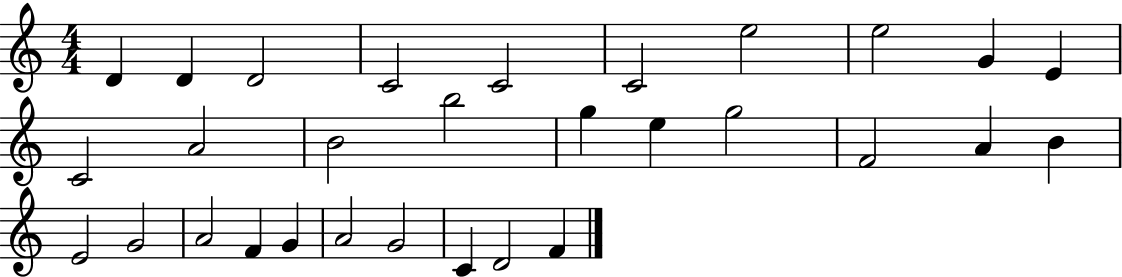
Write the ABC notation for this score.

X:1
T:
M:4/4
L:1/8
K:C
D2 D2 D4 | C4 C4 | C4 e4 | e4 G2 E2 |
C4 A4 | B4 b4 | g2 e2 g4 | F4 A2 B2 |
E4 G4 | A4 F2 G2 | A4 G4 | C2 D4 F2 |]